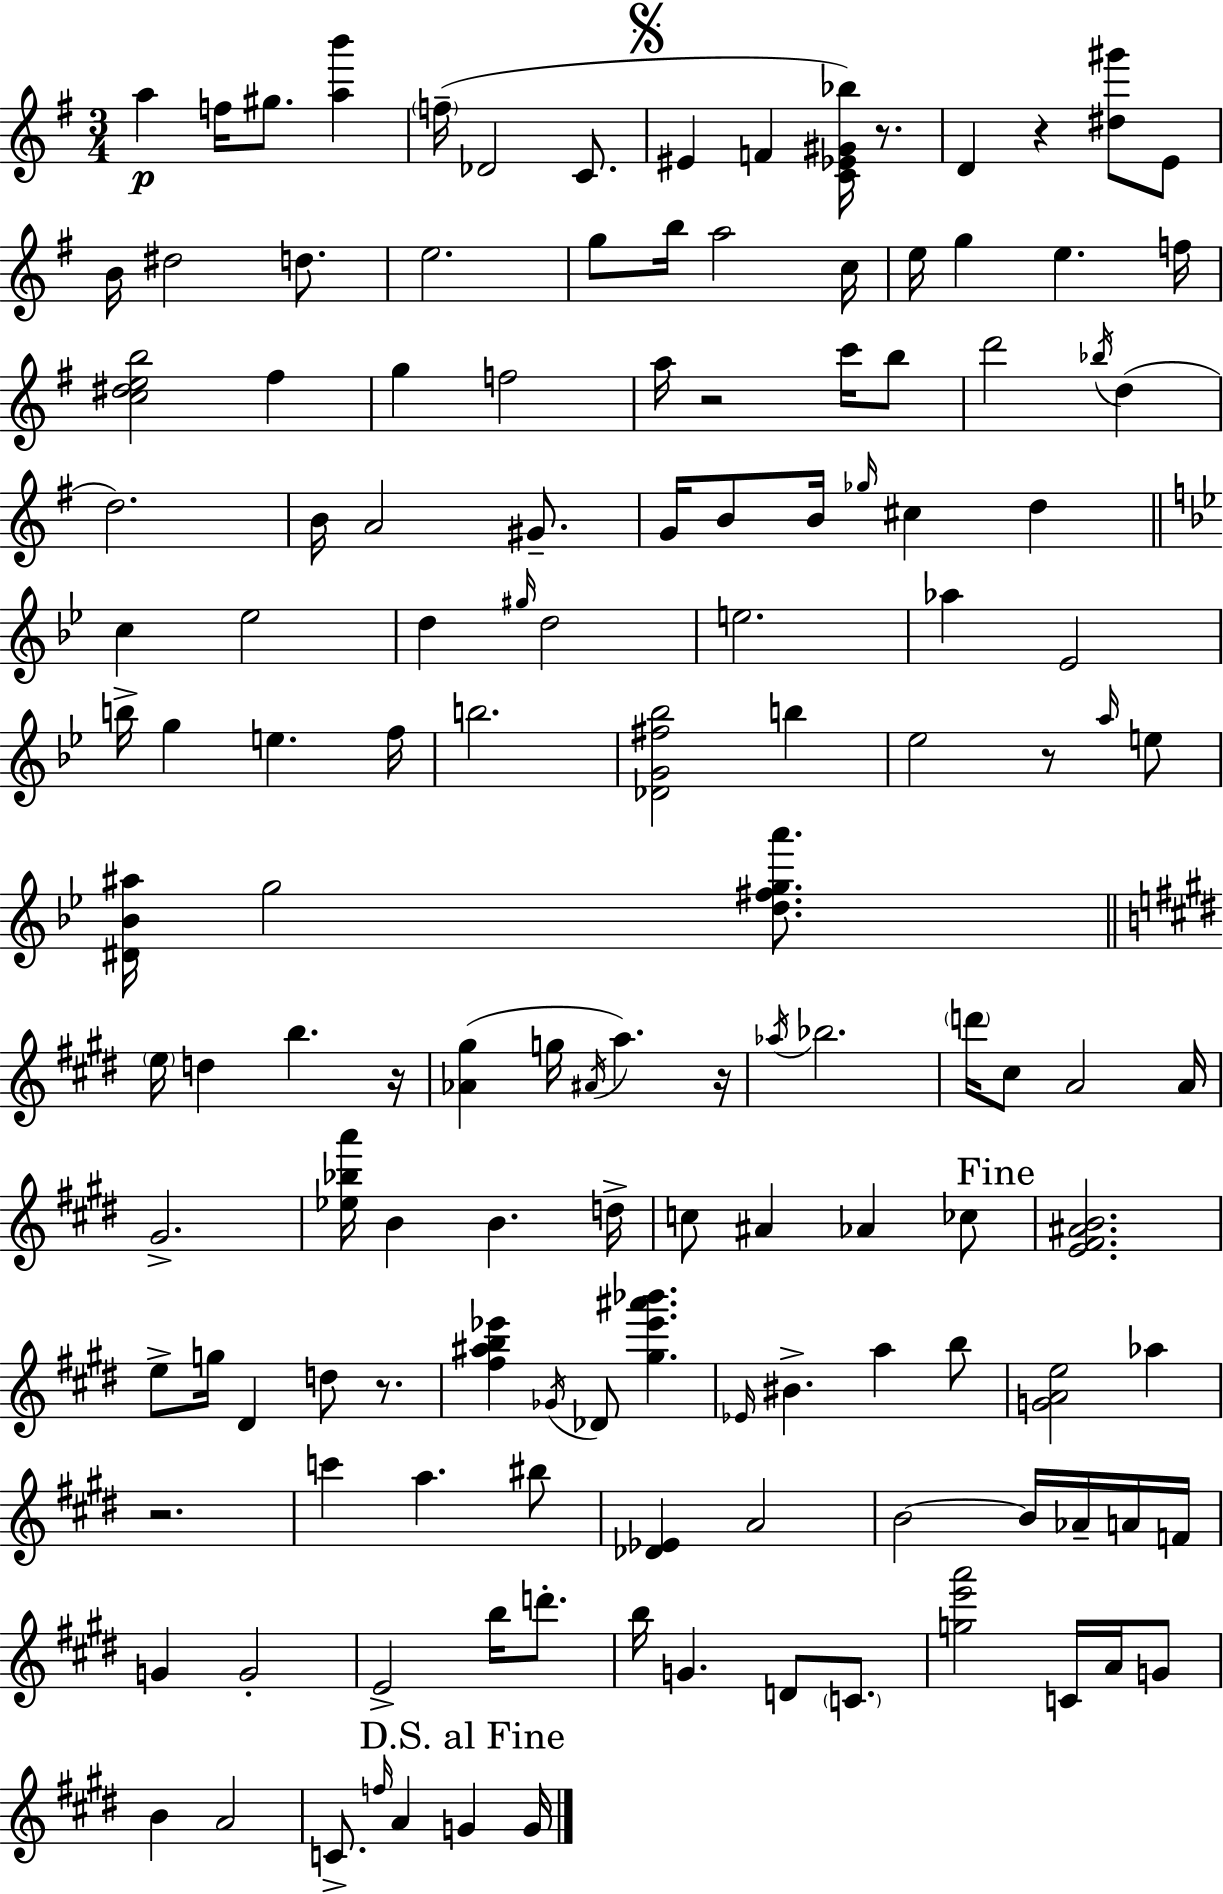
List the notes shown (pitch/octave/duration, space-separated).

A5/q F5/s G#5/e. [A5,B6]/q F5/s Db4/h C4/e. E#4/q F4/q [C4,Eb4,G#4,Bb5]/s R/e. D4/q R/q [D#5,G#6]/e E4/e B4/s D#5/h D5/e. E5/h. G5/e B5/s A5/h C5/s E5/s G5/q E5/q. F5/s [C5,D#5,E5,B5]/h F#5/q G5/q F5/h A5/s R/h C6/s B5/e D6/h {Bb5/s} D5/q D5/h. B4/s A4/h G#4/e. G4/s B4/e B4/s {Gb5/s} C#5/q D5/q C5/q Eb5/h D5/q {G#5/s} D5/h E5/h. Ab5/q Eb4/h B5/s G5/q E5/q. F5/s B5/h. [Db4,G4,F#5,Bb5]/h B5/q Eb5/h R/e {A5/s} E5/e [D#4,Bb4,A#5]/s G5/h [D5,F#5,G5,A6]/e. E5/s D5/q B5/q. R/s [Ab4,G#5]/q G5/s {A#4/s} A5/q. R/s {Ab5/s} Bb5/h. D6/s C#5/e A4/h A4/s G#4/h. [Eb5,Bb5,A6]/s B4/q B4/q. D5/s C5/e A#4/q Ab4/q Cb5/e [E4,F#4,A#4,B4]/h. E5/e G5/s D#4/q D5/e R/e. [F#5,A#5,B5,Eb6]/q {Gb4/s} Db4/e [G#5,Eb6,A#6,Bb6]/q. {Eb4/s} B#4/q. A5/q B5/e [G4,A4,E5]/h Ab5/q R/h. C6/q A5/q. B#5/e [Db4,Eb4]/q A4/h B4/h B4/s Ab4/s A4/s F4/s G4/q G4/h E4/h B5/s D6/e. B5/s G4/q. D4/e C4/e. [G5,E6,A6]/h C4/s A4/s G4/e B4/q A4/h C4/e. {F5/s} A4/q G4/q G4/s